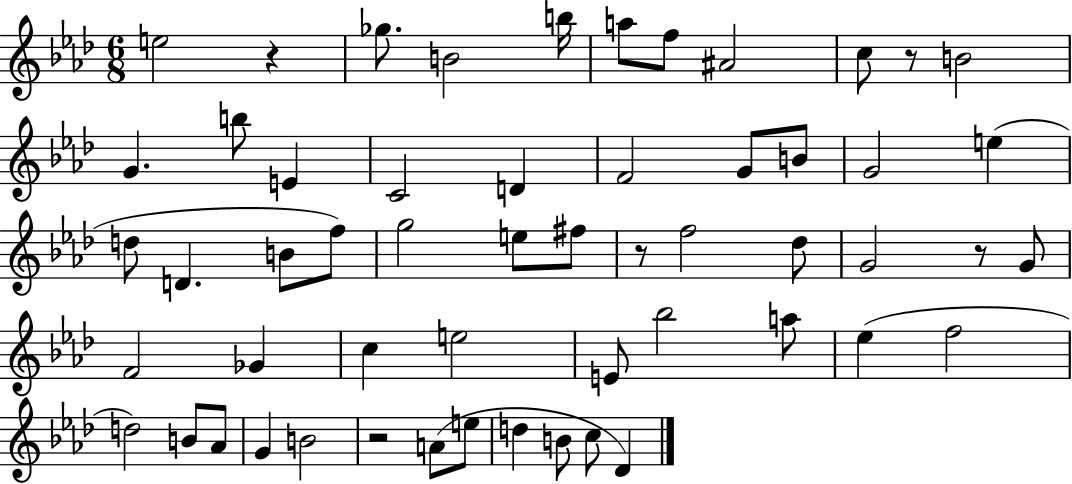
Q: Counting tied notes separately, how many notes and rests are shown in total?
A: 55